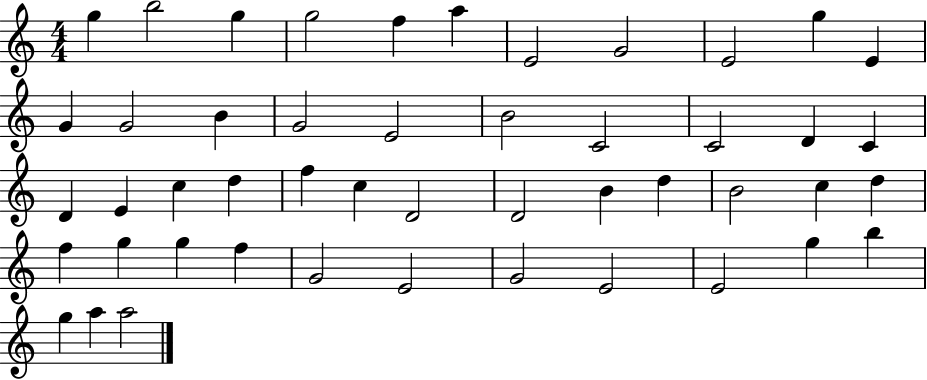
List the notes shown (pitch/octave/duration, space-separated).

G5/q B5/h G5/q G5/h F5/q A5/q E4/h G4/h E4/h G5/q E4/q G4/q G4/h B4/q G4/h E4/h B4/h C4/h C4/h D4/q C4/q D4/q E4/q C5/q D5/q F5/q C5/q D4/h D4/h B4/q D5/q B4/h C5/q D5/q F5/q G5/q G5/q F5/q G4/h E4/h G4/h E4/h E4/h G5/q B5/q G5/q A5/q A5/h